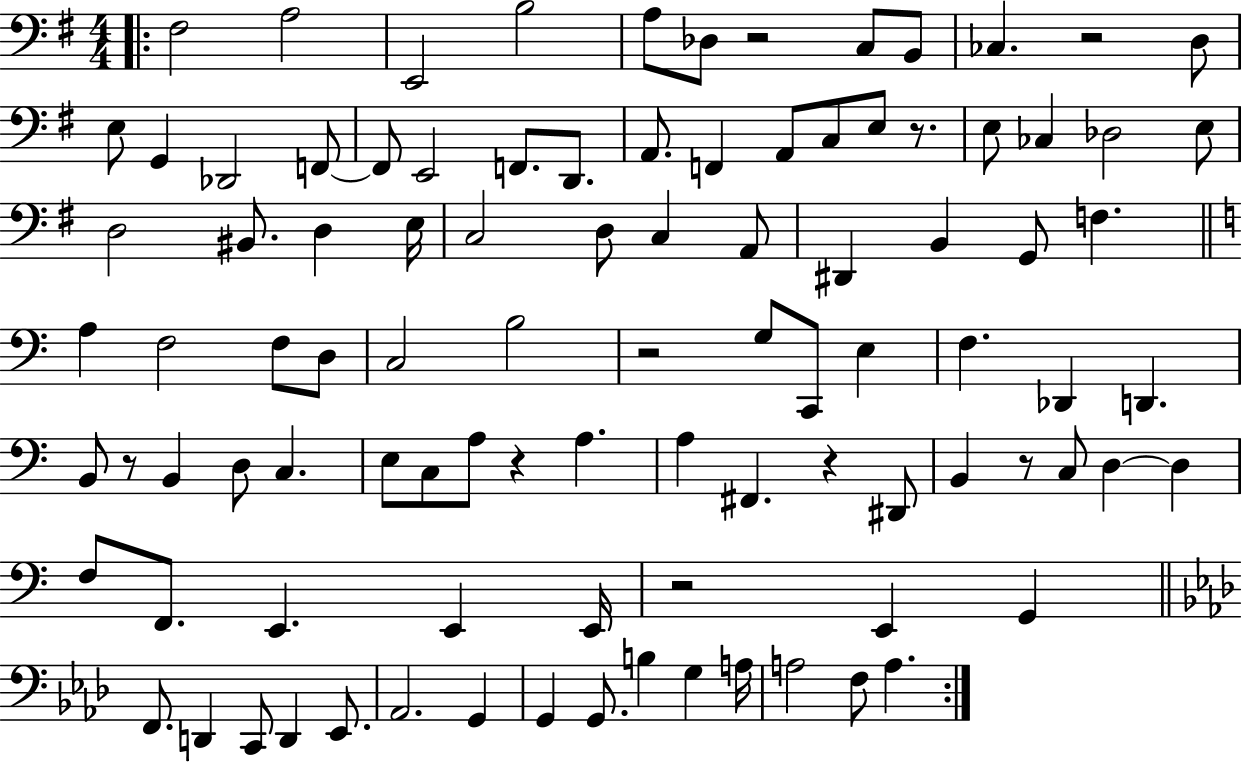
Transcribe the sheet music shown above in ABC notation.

X:1
T:
M:4/4
L:1/8
K:G clef=bass
|: F,4 A,4 | E,,4 B,4 | A, _D, z4 C, B,, | _C,3 z4 D, |
E, G,,2 _D,,4 =F,,- | =F,, E,,4 =F,,3/2 D,,3/2 | A,,3/2 =F,,2 A,, C, E, z3/2 | E, _C,2 _D,4 E, |
D,4 ^B,,3/2 D,2 E,/2 | C,4 D, C,2 A,, | ^D,,2 B,,2 G,, =F,3 ||
K:C clef=bass
A,2 F,4 F, D, | C,4 B,4 | z4 G, C,, E,2 | F,3 _D,,2 =D,,3 |
B,, z B,,2 D, C,3 | E, C, A, z2 A,3 | A,2 ^F,,3 z2 ^D,, | B,,2 z C, D,2- D,2 |
F, F,,3/2 E,,3 E,,2 E,,/2 | z4 E,,2 G,,2 ||
K:Ab clef=bass
F,,3/2 =D,,2 C,, =D,,2 E,,3/2 | A,,6 G,,2 | G,,2 G,,3/2 =B,2 G,2 =A,/2 | =A,4 F, =A,3 :|